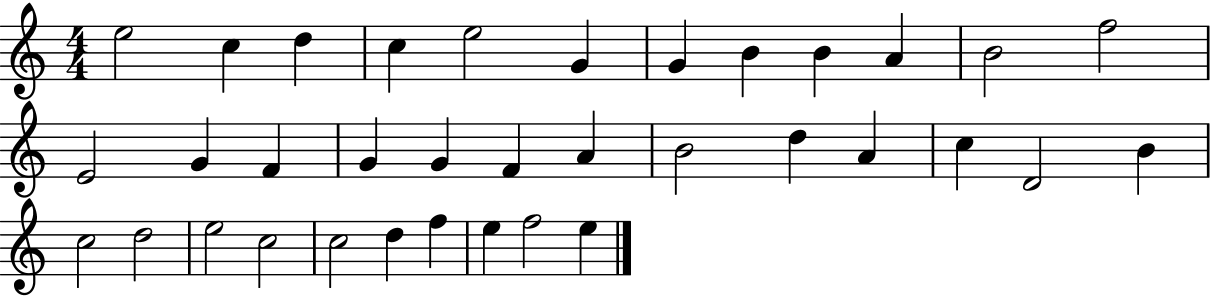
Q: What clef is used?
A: treble